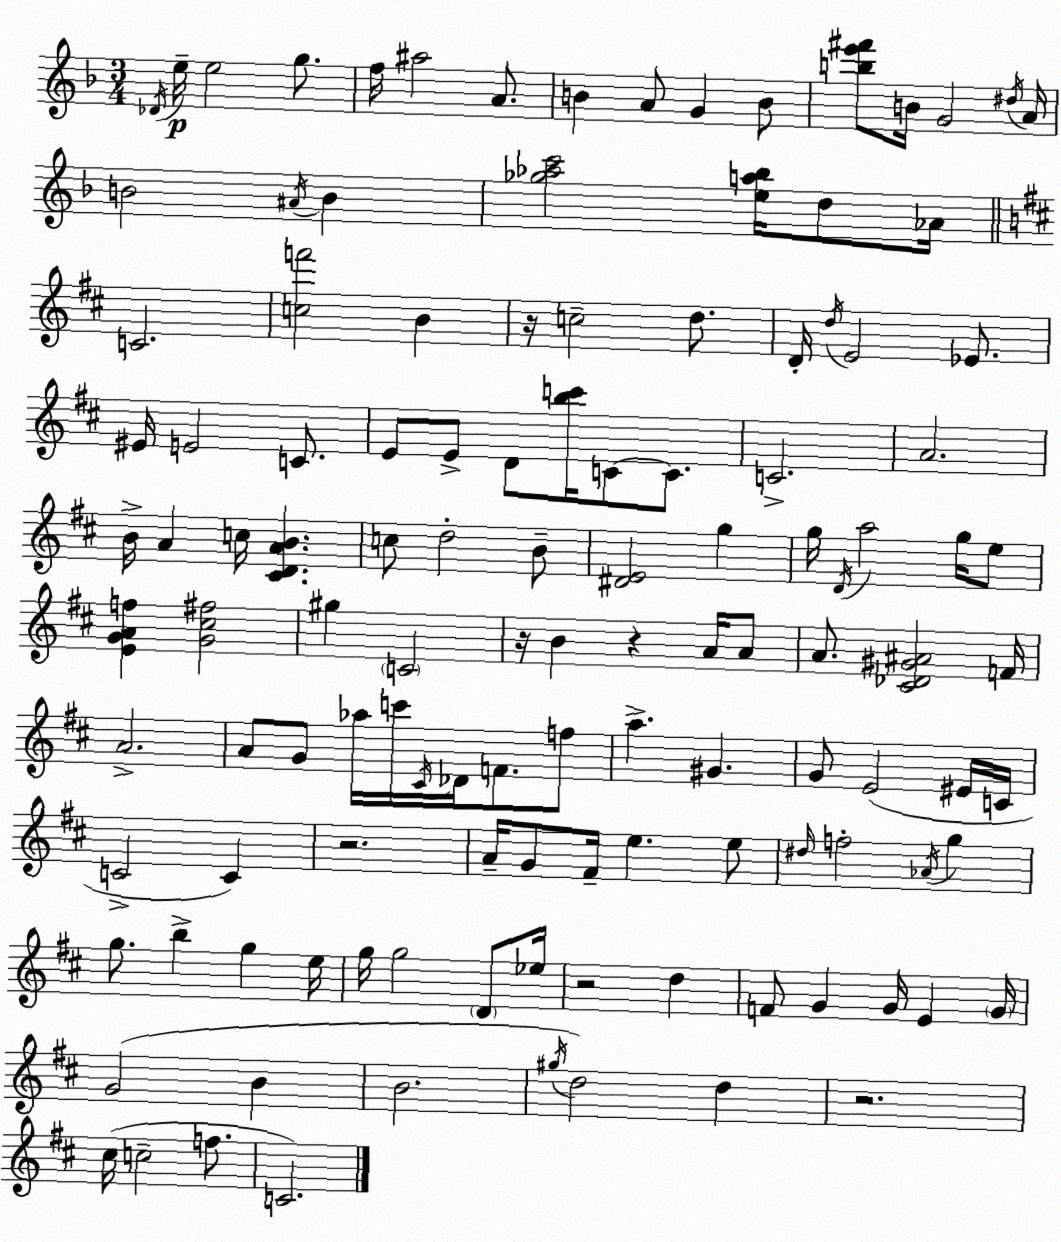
X:1
T:
M:3/4
L:1/8
K:F
{/_D/2} !p!!tenuto!e/2 e4 g3/2 | f/2 ^a4 =A3/2 | =B2 A G2 =B | [=be'^f'] =B/2 G4 {/^d/2} A/2 |
=B4 {/^A/2} =B2 | [_g_ac']4 [e=ab]/2 d _A/2 ||
K:D
=C6 | [=c=f']4 B2 | z/2 !tenuto!=c4 d3/2 | .D/2 {/d/2} E4 _E3/2 |
^E/2 =E4 =C3/2 | E !accent!E D [b=c']/2 =C- =C3/2 | !accent!=C6 | A6 |
!accent!B/2 A2 =c/2 [^CDAB]3 | =c .d4 !tenuto!B | [^DE]4 g2 | g/2 {/D/2} a4 g/2 e |
[EGA=f]2 [Gc^f]4 | ^g2 =C4 | z/2 B2 z2 A/2 A | A3/2 [C_D^G^A]4 =F/2 |
!accent!A6 | A G _a/2 =c'/2 {/^C/2} _D/2 =F3/2 =f | !accent!a3 ^G3 | G (E4 ^E/2 =C/2 |
!accent!=C4 =C2) | z6 | !tenuto!A/2 G !tenuto!F/2 e3 e | {^d/2} .=f4 {/_A/2} g2 |
g3/2 !accent!b2 g2 e/2 | g/2 g4 D _e/2 | z4 d2 | =F G2 G/2 E2 G/2 |
(G4 B2 | B6 | {/^g/2} d4) d2 | z6 |
(c/2 !tenuto!=c4 =f3/2 | =C6) |]